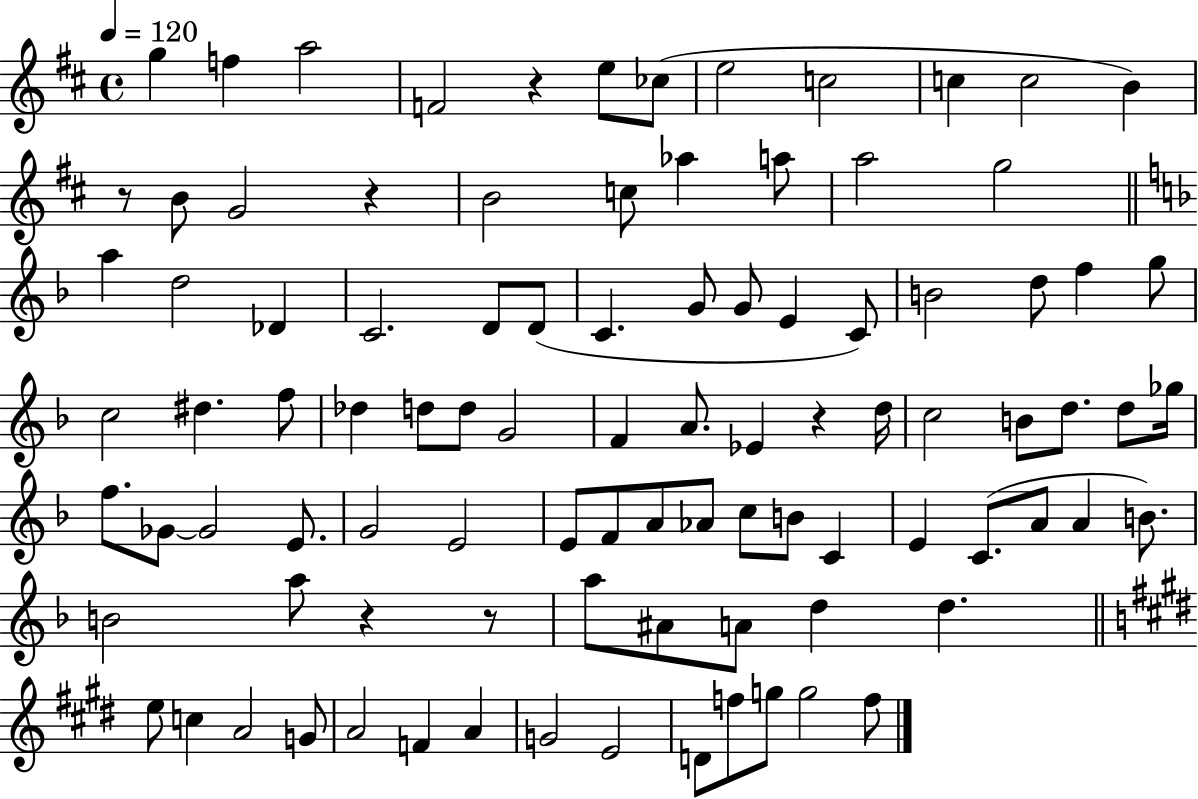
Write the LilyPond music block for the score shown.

{
  \clef treble
  \time 4/4
  \defaultTimeSignature
  \key d \major
  \tempo 4 = 120
  g''4 f''4 a''2 | f'2 r4 e''8 ces''8( | e''2 c''2 | c''4 c''2 b'4) | \break r8 b'8 g'2 r4 | b'2 c''8 aes''4 a''8 | a''2 g''2 | \bar "||" \break \key f \major a''4 d''2 des'4 | c'2. d'8 d'8( | c'4. g'8 g'8 e'4 c'8) | b'2 d''8 f''4 g''8 | \break c''2 dis''4. f''8 | des''4 d''8 d''8 g'2 | f'4 a'8. ees'4 r4 d''16 | c''2 b'8 d''8. d''8 ges''16 | \break f''8. ges'8~ ges'2 e'8. | g'2 e'2 | e'8 f'8 a'8 aes'8 c''8 b'8 c'4 | e'4 c'8.( a'8 a'4 b'8.) | \break b'2 a''8 r4 r8 | a''8 ais'8 a'8 d''4 d''4. | \bar "||" \break \key e \major e''8 c''4 a'2 g'8 | a'2 f'4 a'4 | g'2 e'2 | d'8 f''8 g''8 g''2 f''8 | \break \bar "|."
}